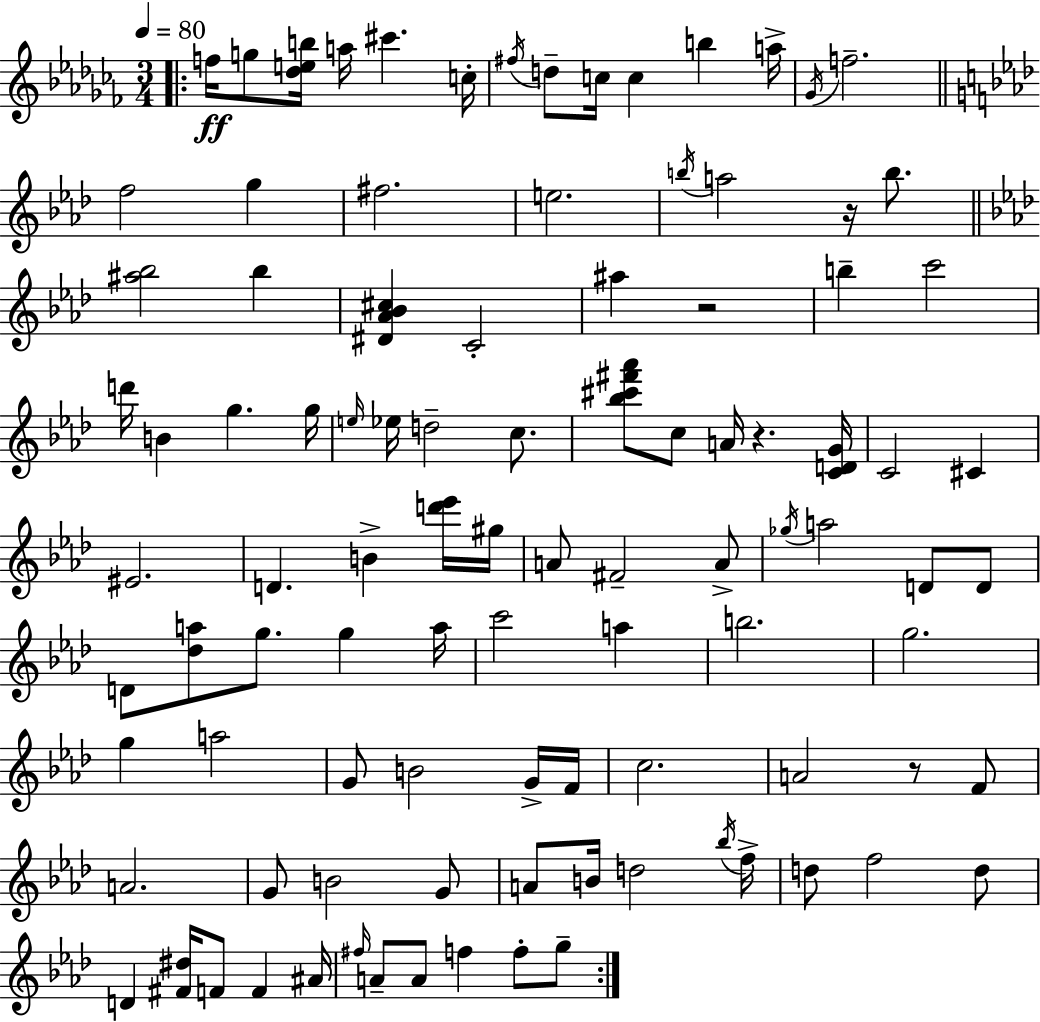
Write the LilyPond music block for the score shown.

{
  \clef treble
  \numericTimeSignature
  \time 3/4
  \key aes \minor
  \tempo 4 = 80
  \repeat volta 2 { \bar ".|:" f''16\ff g''8 <des'' e'' b''>16 a''16 cis'''4. c''16-. | \acciaccatura { fis''16 } d''8-- c''16 c''4 b''4 a''16-> | \acciaccatura { ges'16 } f''2.-- | \bar "||" \break \key aes \major f''2 g''4 | fis''2. | e''2. | \acciaccatura { b''16 } a''2 r16 b''8. | \break \bar "||" \break \key f \minor <ais'' bes''>2 bes''4 | <dis' aes' bes' cis''>4 c'2-. | ais''4 r2 | b''4-- c'''2 | \break d'''16 b'4 g''4. g''16 | \grace { e''16 } ees''16 d''2-- c''8. | <bes'' cis''' fis''' aes'''>8 c''8 a'16 r4. <c' d' g'>16 | c'2 cis'4 | \break eis'2. | d'4. b'4-> <d''' ees'''>16 gis''16 | a'8 fis'2-- a'8-> | \acciaccatura { ges''16 } a''2 d'8 d'8 | \break d'8 <des'' a''>8 g''8. g''4 a''16 | c'''2 a''4 | b''2. | g''2. | \break g''4 a''2 | g'8 b'2 g'16-> f'16 | c''2. | a'2 r8 f'8 | \break a'2. | g'8 b'2 g'8 | a'8 b'16 d''2 \acciaccatura { bes''16 } f''16-> | d''8 f''2 d''8 | \break d'4 <fis' dis''>16 f'8 f'4 ais'16 | \grace { fis''16 } a'8-- a'8 f''4 f''8-. g''8-- | }
}